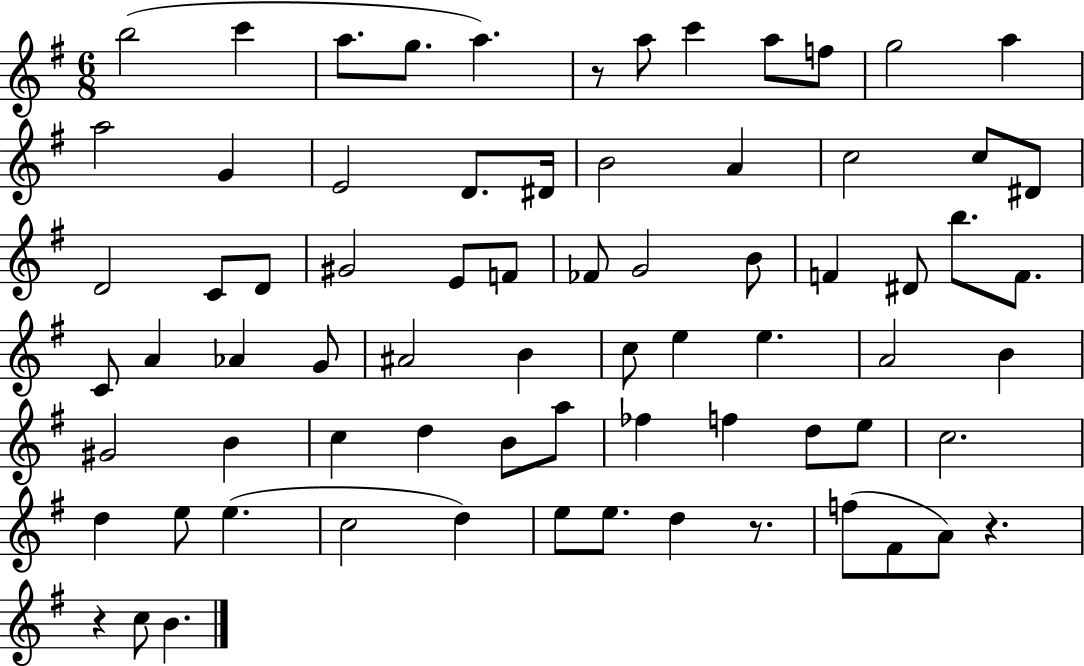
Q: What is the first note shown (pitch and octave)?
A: B5